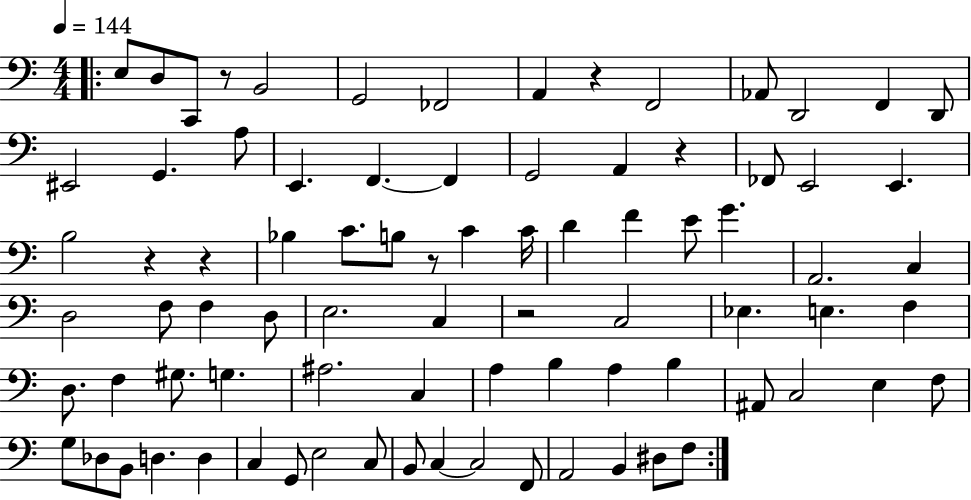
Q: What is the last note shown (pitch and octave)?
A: F3